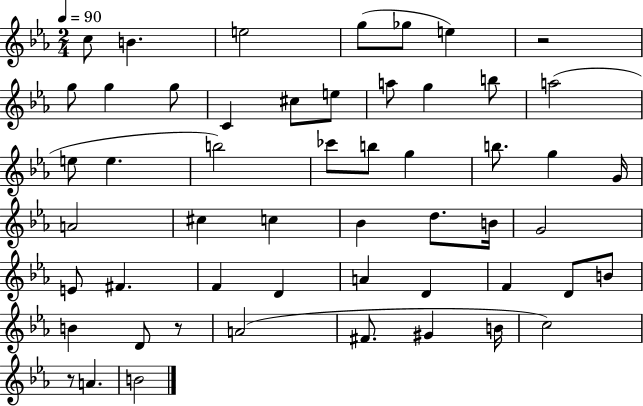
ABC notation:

X:1
T:
M:2/4
L:1/8
Q:1/4=90
K:Eb
c =B3 | =e4 | (g _g =e2) | z4 |
g g2 g | C2 ^c =e | =a g2 =b | (=a4 |
=e =e3 | =b4) | _c' =b g2 | =b3/2 g2 G/2 |
=A4 | ^c2 =c2 | B2 d3/2 =B/2 | G4 |
=E ^F3 | F2 D2 | =A2 D2 | F2 D =B |
=B2 D z | (=A4 | ^F3/2 ^G2 =B/2 | c4) |
z =A3 | =B4 |]